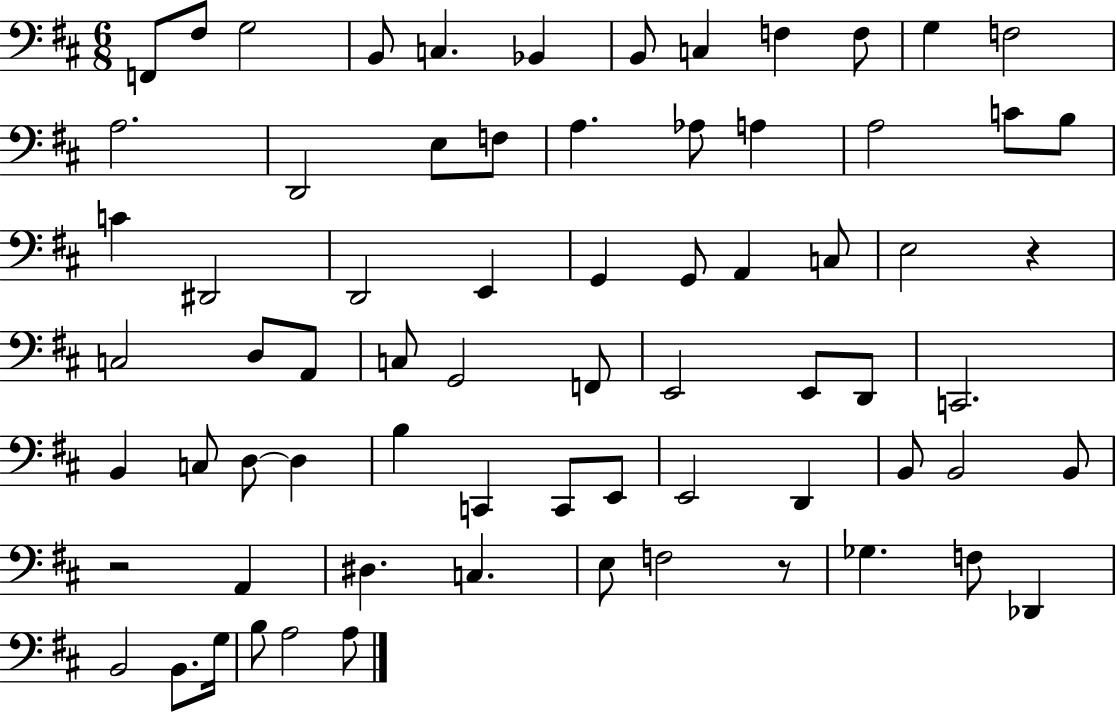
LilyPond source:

{
  \clef bass
  \numericTimeSignature
  \time 6/8
  \key d \major
  f,8 fis8 g2 | b,8 c4. bes,4 | b,8 c4 f4 f8 | g4 f2 | \break a2. | d,2 e8 f8 | a4. aes8 a4 | a2 c'8 b8 | \break c'4 dis,2 | d,2 e,4 | g,4 g,8 a,4 c8 | e2 r4 | \break c2 d8 a,8 | c8 g,2 f,8 | e,2 e,8 d,8 | c,2. | \break b,4 c8 d8~ d4 | b4 c,4 c,8 e,8 | e,2 d,4 | b,8 b,2 b,8 | \break r2 a,4 | dis4. c4. | e8 f2 r8 | ges4. f8 des,4 | \break b,2 b,8. g16 | b8 a2 a8 | \bar "|."
}